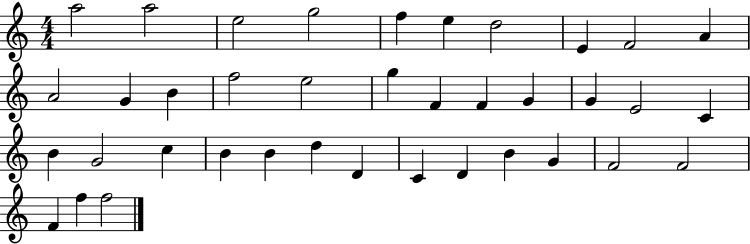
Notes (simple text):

A5/h A5/h E5/h G5/h F5/q E5/q D5/h E4/q F4/h A4/q A4/h G4/q B4/q F5/h E5/h G5/q F4/q F4/q G4/q G4/q E4/h C4/q B4/q G4/h C5/q B4/q B4/q D5/q D4/q C4/q D4/q B4/q G4/q F4/h F4/h F4/q F5/q F5/h